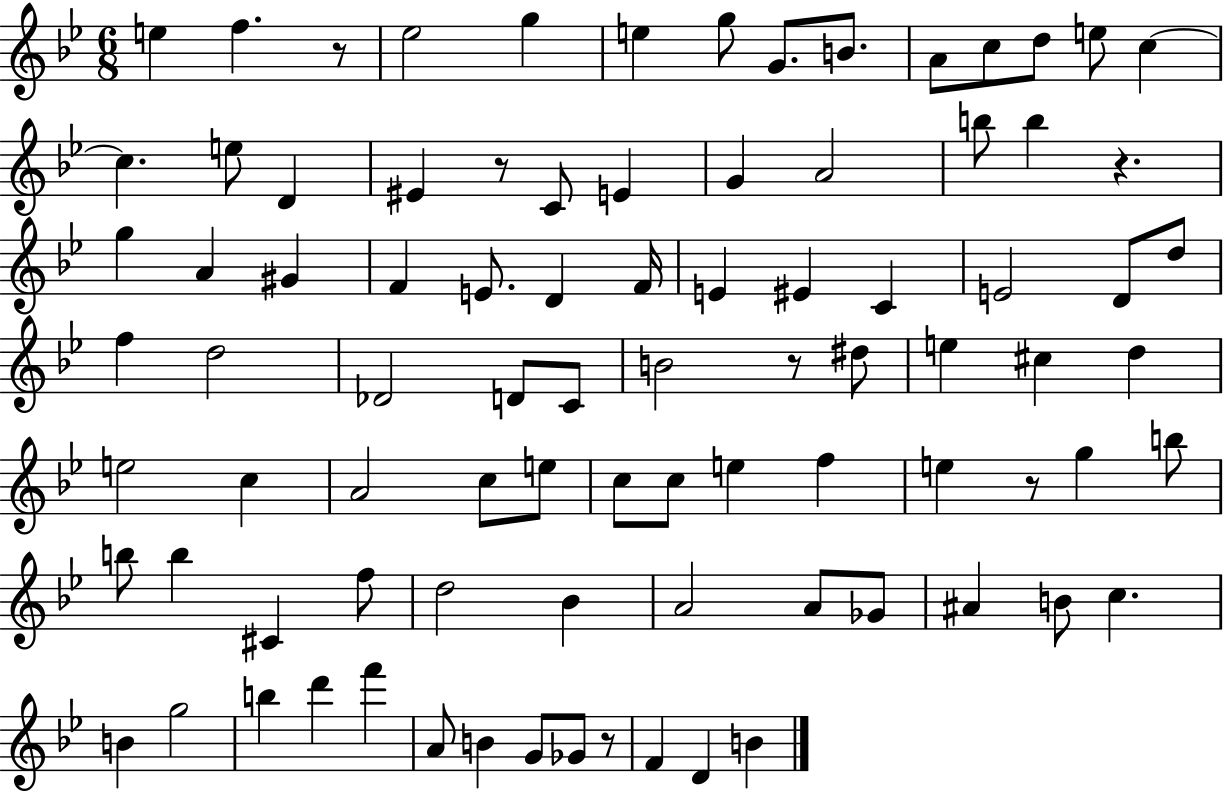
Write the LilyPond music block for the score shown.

{
  \clef treble
  \numericTimeSignature
  \time 6/8
  \key bes \major
  e''4 f''4. r8 | ees''2 g''4 | e''4 g''8 g'8. b'8. | a'8 c''8 d''8 e''8 c''4~ | \break c''4. e''8 d'4 | eis'4 r8 c'8 e'4 | g'4 a'2 | b''8 b''4 r4. | \break g''4 a'4 gis'4 | f'4 e'8. d'4 f'16 | e'4 eis'4 c'4 | e'2 d'8 d''8 | \break f''4 d''2 | des'2 d'8 c'8 | b'2 r8 dis''8 | e''4 cis''4 d''4 | \break e''2 c''4 | a'2 c''8 e''8 | c''8 c''8 e''4 f''4 | e''4 r8 g''4 b''8 | \break b''8 b''4 cis'4 f''8 | d''2 bes'4 | a'2 a'8 ges'8 | ais'4 b'8 c''4. | \break b'4 g''2 | b''4 d'''4 f'''4 | a'8 b'4 g'8 ges'8 r8 | f'4 d'4 b'4 | \break \bar "|."
}